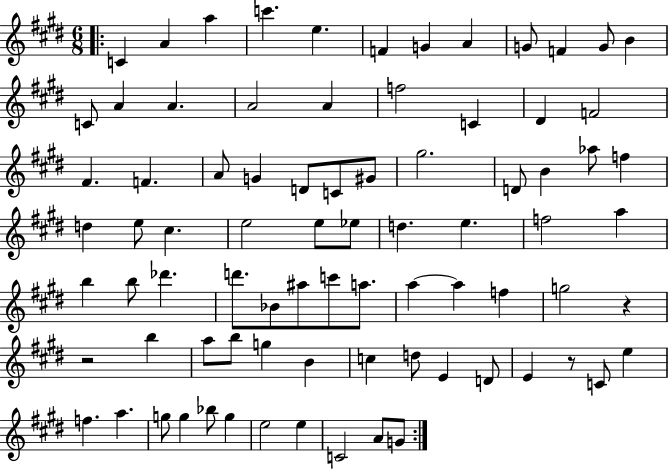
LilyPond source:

{
  \clef treble
  \numericTimeSignature
  \time 6/8
  \key e \major
  \repeat volta 2 { \bar ".|:" c'4 a'4 a''4 | c'''4. e''4. | f'4 g'4 a'4 | g'8 f'4 g'8 b'4 | \break c'8 a'4 a'4. | a'2 a'4 | f''2 c'4 | dis'4 f'2 | \break fis'4. f'4. | a'8 g'4 d'8 c'8 gis'8 | gis''2. | d'8 b'4 aes''8 f''4 | \break d''4 e''8 cis''4. | e''2 e''8 ees''8 | d''4. e''4. | f''2 a''4 | \break b''4 b''8 des'''4. | d'''8. bes'8 ais''8 c'''8 a''8. | a''4~ a''4 f''4 | g''2 r4 | \break r2 b''4 | a''8 b''8 g''4 b'4 | c''4 d''8 e'4 d'8 | e'4 r8 c'8 e''4 | \break f''4. a''4. | g''8 g''4 bes''8 g''4 | e''2 e''4 | c'2 a'8 g'8 | \break }
}